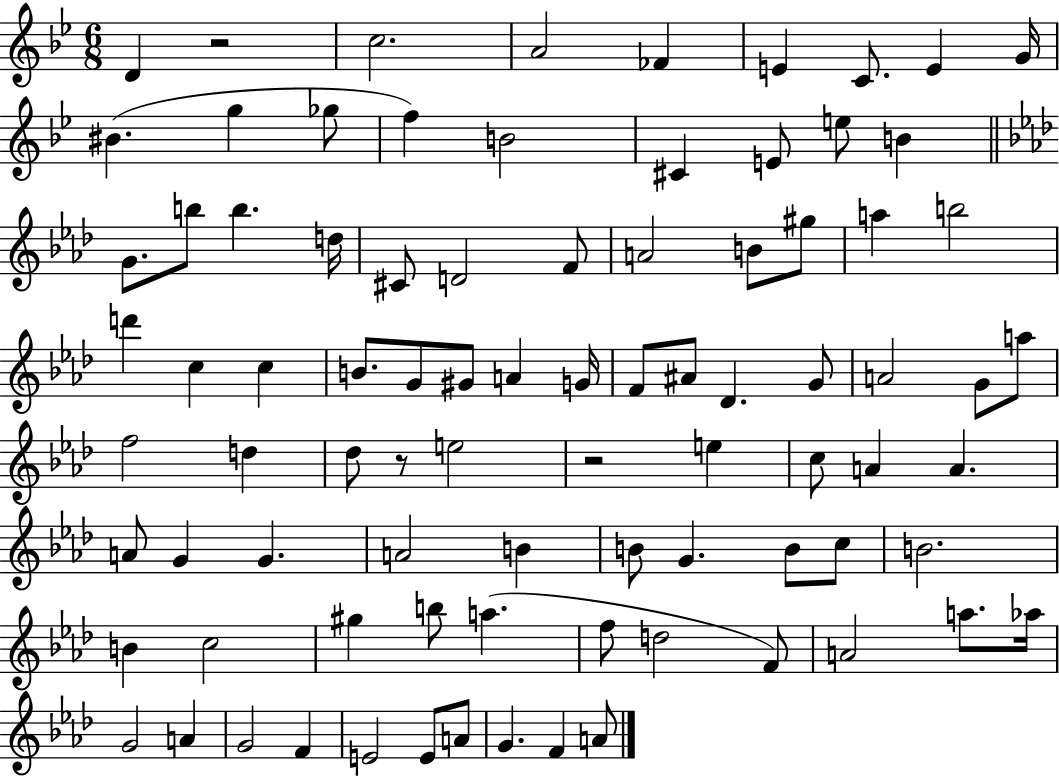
D4/q R/h C5/h. A4/h Fb4/q E4/q C4/e. E4/q G4/s B#4/q. G5/q Gb5/e F5/q B4/h C#4/q E4/e E5/e B4/q G4/e. B5/e B5/q. D5/s C#4/e D4/h F4/e A4/h B4/e G#5/e A5/q B5/h D6/q C5/q C5/q B4/e. G4/e G#4/e A4/q G4/s F4/e A#4/e Db4/q. G4/e A4/h G4/e A5/e F5/h D5/q Db5/e R/e E5/h R/h E5/q C5/e A4/q A4/q. A4/e G4/q G4/q. A4/h B4/q B4/e G4/q. B4/e C5/e B4/h. B4/q C5/h G#5/q B5/e A5/q. F5/e D5/h F4/e A4/h A5/e. Ab5/s G4/h A4/q G4/h F4/q E4/h E4/e A4/e G4/q. F4/q A4/e